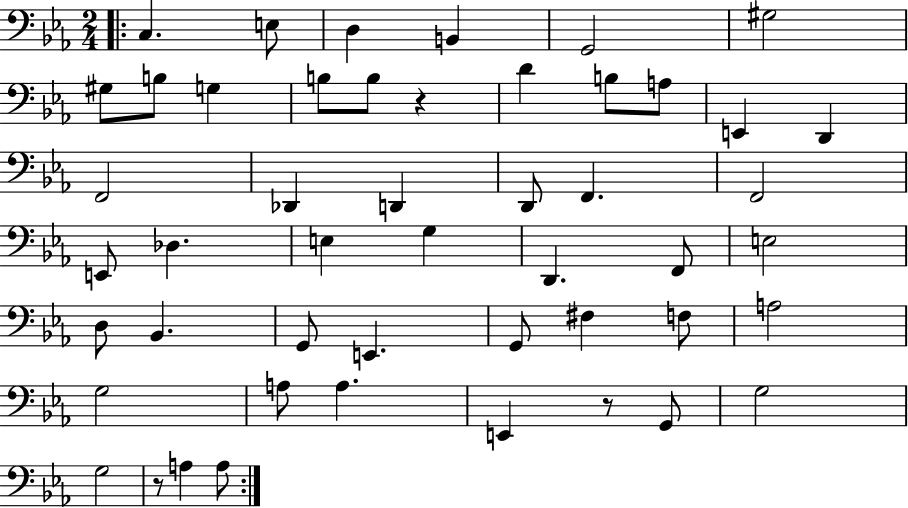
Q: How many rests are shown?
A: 3